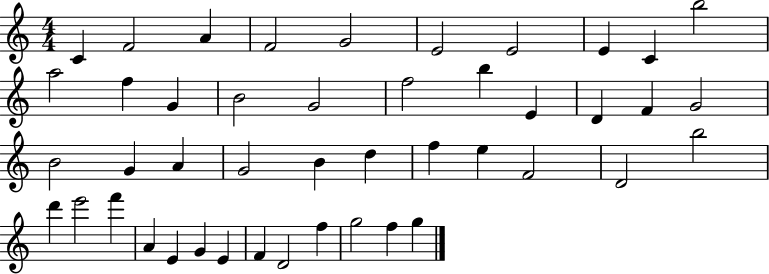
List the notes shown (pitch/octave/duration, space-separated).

C4/q F4/h A4/q F4/h G4/h E4/h E4/h E4/q C4/q B5/h A5/h F5/q G4/q B4/h G4/h F5/h B5/q E4/q D4/q F4/q G4/h B4/h G4/q A4/q G4/h B4/q D5/q F5/q E5/q F4/h D4/h B5/h D6/q E6/h F6/q A4/q E4/q G4/q E4/q F4/q D4/h F5/q G5/h F5/q G5/q